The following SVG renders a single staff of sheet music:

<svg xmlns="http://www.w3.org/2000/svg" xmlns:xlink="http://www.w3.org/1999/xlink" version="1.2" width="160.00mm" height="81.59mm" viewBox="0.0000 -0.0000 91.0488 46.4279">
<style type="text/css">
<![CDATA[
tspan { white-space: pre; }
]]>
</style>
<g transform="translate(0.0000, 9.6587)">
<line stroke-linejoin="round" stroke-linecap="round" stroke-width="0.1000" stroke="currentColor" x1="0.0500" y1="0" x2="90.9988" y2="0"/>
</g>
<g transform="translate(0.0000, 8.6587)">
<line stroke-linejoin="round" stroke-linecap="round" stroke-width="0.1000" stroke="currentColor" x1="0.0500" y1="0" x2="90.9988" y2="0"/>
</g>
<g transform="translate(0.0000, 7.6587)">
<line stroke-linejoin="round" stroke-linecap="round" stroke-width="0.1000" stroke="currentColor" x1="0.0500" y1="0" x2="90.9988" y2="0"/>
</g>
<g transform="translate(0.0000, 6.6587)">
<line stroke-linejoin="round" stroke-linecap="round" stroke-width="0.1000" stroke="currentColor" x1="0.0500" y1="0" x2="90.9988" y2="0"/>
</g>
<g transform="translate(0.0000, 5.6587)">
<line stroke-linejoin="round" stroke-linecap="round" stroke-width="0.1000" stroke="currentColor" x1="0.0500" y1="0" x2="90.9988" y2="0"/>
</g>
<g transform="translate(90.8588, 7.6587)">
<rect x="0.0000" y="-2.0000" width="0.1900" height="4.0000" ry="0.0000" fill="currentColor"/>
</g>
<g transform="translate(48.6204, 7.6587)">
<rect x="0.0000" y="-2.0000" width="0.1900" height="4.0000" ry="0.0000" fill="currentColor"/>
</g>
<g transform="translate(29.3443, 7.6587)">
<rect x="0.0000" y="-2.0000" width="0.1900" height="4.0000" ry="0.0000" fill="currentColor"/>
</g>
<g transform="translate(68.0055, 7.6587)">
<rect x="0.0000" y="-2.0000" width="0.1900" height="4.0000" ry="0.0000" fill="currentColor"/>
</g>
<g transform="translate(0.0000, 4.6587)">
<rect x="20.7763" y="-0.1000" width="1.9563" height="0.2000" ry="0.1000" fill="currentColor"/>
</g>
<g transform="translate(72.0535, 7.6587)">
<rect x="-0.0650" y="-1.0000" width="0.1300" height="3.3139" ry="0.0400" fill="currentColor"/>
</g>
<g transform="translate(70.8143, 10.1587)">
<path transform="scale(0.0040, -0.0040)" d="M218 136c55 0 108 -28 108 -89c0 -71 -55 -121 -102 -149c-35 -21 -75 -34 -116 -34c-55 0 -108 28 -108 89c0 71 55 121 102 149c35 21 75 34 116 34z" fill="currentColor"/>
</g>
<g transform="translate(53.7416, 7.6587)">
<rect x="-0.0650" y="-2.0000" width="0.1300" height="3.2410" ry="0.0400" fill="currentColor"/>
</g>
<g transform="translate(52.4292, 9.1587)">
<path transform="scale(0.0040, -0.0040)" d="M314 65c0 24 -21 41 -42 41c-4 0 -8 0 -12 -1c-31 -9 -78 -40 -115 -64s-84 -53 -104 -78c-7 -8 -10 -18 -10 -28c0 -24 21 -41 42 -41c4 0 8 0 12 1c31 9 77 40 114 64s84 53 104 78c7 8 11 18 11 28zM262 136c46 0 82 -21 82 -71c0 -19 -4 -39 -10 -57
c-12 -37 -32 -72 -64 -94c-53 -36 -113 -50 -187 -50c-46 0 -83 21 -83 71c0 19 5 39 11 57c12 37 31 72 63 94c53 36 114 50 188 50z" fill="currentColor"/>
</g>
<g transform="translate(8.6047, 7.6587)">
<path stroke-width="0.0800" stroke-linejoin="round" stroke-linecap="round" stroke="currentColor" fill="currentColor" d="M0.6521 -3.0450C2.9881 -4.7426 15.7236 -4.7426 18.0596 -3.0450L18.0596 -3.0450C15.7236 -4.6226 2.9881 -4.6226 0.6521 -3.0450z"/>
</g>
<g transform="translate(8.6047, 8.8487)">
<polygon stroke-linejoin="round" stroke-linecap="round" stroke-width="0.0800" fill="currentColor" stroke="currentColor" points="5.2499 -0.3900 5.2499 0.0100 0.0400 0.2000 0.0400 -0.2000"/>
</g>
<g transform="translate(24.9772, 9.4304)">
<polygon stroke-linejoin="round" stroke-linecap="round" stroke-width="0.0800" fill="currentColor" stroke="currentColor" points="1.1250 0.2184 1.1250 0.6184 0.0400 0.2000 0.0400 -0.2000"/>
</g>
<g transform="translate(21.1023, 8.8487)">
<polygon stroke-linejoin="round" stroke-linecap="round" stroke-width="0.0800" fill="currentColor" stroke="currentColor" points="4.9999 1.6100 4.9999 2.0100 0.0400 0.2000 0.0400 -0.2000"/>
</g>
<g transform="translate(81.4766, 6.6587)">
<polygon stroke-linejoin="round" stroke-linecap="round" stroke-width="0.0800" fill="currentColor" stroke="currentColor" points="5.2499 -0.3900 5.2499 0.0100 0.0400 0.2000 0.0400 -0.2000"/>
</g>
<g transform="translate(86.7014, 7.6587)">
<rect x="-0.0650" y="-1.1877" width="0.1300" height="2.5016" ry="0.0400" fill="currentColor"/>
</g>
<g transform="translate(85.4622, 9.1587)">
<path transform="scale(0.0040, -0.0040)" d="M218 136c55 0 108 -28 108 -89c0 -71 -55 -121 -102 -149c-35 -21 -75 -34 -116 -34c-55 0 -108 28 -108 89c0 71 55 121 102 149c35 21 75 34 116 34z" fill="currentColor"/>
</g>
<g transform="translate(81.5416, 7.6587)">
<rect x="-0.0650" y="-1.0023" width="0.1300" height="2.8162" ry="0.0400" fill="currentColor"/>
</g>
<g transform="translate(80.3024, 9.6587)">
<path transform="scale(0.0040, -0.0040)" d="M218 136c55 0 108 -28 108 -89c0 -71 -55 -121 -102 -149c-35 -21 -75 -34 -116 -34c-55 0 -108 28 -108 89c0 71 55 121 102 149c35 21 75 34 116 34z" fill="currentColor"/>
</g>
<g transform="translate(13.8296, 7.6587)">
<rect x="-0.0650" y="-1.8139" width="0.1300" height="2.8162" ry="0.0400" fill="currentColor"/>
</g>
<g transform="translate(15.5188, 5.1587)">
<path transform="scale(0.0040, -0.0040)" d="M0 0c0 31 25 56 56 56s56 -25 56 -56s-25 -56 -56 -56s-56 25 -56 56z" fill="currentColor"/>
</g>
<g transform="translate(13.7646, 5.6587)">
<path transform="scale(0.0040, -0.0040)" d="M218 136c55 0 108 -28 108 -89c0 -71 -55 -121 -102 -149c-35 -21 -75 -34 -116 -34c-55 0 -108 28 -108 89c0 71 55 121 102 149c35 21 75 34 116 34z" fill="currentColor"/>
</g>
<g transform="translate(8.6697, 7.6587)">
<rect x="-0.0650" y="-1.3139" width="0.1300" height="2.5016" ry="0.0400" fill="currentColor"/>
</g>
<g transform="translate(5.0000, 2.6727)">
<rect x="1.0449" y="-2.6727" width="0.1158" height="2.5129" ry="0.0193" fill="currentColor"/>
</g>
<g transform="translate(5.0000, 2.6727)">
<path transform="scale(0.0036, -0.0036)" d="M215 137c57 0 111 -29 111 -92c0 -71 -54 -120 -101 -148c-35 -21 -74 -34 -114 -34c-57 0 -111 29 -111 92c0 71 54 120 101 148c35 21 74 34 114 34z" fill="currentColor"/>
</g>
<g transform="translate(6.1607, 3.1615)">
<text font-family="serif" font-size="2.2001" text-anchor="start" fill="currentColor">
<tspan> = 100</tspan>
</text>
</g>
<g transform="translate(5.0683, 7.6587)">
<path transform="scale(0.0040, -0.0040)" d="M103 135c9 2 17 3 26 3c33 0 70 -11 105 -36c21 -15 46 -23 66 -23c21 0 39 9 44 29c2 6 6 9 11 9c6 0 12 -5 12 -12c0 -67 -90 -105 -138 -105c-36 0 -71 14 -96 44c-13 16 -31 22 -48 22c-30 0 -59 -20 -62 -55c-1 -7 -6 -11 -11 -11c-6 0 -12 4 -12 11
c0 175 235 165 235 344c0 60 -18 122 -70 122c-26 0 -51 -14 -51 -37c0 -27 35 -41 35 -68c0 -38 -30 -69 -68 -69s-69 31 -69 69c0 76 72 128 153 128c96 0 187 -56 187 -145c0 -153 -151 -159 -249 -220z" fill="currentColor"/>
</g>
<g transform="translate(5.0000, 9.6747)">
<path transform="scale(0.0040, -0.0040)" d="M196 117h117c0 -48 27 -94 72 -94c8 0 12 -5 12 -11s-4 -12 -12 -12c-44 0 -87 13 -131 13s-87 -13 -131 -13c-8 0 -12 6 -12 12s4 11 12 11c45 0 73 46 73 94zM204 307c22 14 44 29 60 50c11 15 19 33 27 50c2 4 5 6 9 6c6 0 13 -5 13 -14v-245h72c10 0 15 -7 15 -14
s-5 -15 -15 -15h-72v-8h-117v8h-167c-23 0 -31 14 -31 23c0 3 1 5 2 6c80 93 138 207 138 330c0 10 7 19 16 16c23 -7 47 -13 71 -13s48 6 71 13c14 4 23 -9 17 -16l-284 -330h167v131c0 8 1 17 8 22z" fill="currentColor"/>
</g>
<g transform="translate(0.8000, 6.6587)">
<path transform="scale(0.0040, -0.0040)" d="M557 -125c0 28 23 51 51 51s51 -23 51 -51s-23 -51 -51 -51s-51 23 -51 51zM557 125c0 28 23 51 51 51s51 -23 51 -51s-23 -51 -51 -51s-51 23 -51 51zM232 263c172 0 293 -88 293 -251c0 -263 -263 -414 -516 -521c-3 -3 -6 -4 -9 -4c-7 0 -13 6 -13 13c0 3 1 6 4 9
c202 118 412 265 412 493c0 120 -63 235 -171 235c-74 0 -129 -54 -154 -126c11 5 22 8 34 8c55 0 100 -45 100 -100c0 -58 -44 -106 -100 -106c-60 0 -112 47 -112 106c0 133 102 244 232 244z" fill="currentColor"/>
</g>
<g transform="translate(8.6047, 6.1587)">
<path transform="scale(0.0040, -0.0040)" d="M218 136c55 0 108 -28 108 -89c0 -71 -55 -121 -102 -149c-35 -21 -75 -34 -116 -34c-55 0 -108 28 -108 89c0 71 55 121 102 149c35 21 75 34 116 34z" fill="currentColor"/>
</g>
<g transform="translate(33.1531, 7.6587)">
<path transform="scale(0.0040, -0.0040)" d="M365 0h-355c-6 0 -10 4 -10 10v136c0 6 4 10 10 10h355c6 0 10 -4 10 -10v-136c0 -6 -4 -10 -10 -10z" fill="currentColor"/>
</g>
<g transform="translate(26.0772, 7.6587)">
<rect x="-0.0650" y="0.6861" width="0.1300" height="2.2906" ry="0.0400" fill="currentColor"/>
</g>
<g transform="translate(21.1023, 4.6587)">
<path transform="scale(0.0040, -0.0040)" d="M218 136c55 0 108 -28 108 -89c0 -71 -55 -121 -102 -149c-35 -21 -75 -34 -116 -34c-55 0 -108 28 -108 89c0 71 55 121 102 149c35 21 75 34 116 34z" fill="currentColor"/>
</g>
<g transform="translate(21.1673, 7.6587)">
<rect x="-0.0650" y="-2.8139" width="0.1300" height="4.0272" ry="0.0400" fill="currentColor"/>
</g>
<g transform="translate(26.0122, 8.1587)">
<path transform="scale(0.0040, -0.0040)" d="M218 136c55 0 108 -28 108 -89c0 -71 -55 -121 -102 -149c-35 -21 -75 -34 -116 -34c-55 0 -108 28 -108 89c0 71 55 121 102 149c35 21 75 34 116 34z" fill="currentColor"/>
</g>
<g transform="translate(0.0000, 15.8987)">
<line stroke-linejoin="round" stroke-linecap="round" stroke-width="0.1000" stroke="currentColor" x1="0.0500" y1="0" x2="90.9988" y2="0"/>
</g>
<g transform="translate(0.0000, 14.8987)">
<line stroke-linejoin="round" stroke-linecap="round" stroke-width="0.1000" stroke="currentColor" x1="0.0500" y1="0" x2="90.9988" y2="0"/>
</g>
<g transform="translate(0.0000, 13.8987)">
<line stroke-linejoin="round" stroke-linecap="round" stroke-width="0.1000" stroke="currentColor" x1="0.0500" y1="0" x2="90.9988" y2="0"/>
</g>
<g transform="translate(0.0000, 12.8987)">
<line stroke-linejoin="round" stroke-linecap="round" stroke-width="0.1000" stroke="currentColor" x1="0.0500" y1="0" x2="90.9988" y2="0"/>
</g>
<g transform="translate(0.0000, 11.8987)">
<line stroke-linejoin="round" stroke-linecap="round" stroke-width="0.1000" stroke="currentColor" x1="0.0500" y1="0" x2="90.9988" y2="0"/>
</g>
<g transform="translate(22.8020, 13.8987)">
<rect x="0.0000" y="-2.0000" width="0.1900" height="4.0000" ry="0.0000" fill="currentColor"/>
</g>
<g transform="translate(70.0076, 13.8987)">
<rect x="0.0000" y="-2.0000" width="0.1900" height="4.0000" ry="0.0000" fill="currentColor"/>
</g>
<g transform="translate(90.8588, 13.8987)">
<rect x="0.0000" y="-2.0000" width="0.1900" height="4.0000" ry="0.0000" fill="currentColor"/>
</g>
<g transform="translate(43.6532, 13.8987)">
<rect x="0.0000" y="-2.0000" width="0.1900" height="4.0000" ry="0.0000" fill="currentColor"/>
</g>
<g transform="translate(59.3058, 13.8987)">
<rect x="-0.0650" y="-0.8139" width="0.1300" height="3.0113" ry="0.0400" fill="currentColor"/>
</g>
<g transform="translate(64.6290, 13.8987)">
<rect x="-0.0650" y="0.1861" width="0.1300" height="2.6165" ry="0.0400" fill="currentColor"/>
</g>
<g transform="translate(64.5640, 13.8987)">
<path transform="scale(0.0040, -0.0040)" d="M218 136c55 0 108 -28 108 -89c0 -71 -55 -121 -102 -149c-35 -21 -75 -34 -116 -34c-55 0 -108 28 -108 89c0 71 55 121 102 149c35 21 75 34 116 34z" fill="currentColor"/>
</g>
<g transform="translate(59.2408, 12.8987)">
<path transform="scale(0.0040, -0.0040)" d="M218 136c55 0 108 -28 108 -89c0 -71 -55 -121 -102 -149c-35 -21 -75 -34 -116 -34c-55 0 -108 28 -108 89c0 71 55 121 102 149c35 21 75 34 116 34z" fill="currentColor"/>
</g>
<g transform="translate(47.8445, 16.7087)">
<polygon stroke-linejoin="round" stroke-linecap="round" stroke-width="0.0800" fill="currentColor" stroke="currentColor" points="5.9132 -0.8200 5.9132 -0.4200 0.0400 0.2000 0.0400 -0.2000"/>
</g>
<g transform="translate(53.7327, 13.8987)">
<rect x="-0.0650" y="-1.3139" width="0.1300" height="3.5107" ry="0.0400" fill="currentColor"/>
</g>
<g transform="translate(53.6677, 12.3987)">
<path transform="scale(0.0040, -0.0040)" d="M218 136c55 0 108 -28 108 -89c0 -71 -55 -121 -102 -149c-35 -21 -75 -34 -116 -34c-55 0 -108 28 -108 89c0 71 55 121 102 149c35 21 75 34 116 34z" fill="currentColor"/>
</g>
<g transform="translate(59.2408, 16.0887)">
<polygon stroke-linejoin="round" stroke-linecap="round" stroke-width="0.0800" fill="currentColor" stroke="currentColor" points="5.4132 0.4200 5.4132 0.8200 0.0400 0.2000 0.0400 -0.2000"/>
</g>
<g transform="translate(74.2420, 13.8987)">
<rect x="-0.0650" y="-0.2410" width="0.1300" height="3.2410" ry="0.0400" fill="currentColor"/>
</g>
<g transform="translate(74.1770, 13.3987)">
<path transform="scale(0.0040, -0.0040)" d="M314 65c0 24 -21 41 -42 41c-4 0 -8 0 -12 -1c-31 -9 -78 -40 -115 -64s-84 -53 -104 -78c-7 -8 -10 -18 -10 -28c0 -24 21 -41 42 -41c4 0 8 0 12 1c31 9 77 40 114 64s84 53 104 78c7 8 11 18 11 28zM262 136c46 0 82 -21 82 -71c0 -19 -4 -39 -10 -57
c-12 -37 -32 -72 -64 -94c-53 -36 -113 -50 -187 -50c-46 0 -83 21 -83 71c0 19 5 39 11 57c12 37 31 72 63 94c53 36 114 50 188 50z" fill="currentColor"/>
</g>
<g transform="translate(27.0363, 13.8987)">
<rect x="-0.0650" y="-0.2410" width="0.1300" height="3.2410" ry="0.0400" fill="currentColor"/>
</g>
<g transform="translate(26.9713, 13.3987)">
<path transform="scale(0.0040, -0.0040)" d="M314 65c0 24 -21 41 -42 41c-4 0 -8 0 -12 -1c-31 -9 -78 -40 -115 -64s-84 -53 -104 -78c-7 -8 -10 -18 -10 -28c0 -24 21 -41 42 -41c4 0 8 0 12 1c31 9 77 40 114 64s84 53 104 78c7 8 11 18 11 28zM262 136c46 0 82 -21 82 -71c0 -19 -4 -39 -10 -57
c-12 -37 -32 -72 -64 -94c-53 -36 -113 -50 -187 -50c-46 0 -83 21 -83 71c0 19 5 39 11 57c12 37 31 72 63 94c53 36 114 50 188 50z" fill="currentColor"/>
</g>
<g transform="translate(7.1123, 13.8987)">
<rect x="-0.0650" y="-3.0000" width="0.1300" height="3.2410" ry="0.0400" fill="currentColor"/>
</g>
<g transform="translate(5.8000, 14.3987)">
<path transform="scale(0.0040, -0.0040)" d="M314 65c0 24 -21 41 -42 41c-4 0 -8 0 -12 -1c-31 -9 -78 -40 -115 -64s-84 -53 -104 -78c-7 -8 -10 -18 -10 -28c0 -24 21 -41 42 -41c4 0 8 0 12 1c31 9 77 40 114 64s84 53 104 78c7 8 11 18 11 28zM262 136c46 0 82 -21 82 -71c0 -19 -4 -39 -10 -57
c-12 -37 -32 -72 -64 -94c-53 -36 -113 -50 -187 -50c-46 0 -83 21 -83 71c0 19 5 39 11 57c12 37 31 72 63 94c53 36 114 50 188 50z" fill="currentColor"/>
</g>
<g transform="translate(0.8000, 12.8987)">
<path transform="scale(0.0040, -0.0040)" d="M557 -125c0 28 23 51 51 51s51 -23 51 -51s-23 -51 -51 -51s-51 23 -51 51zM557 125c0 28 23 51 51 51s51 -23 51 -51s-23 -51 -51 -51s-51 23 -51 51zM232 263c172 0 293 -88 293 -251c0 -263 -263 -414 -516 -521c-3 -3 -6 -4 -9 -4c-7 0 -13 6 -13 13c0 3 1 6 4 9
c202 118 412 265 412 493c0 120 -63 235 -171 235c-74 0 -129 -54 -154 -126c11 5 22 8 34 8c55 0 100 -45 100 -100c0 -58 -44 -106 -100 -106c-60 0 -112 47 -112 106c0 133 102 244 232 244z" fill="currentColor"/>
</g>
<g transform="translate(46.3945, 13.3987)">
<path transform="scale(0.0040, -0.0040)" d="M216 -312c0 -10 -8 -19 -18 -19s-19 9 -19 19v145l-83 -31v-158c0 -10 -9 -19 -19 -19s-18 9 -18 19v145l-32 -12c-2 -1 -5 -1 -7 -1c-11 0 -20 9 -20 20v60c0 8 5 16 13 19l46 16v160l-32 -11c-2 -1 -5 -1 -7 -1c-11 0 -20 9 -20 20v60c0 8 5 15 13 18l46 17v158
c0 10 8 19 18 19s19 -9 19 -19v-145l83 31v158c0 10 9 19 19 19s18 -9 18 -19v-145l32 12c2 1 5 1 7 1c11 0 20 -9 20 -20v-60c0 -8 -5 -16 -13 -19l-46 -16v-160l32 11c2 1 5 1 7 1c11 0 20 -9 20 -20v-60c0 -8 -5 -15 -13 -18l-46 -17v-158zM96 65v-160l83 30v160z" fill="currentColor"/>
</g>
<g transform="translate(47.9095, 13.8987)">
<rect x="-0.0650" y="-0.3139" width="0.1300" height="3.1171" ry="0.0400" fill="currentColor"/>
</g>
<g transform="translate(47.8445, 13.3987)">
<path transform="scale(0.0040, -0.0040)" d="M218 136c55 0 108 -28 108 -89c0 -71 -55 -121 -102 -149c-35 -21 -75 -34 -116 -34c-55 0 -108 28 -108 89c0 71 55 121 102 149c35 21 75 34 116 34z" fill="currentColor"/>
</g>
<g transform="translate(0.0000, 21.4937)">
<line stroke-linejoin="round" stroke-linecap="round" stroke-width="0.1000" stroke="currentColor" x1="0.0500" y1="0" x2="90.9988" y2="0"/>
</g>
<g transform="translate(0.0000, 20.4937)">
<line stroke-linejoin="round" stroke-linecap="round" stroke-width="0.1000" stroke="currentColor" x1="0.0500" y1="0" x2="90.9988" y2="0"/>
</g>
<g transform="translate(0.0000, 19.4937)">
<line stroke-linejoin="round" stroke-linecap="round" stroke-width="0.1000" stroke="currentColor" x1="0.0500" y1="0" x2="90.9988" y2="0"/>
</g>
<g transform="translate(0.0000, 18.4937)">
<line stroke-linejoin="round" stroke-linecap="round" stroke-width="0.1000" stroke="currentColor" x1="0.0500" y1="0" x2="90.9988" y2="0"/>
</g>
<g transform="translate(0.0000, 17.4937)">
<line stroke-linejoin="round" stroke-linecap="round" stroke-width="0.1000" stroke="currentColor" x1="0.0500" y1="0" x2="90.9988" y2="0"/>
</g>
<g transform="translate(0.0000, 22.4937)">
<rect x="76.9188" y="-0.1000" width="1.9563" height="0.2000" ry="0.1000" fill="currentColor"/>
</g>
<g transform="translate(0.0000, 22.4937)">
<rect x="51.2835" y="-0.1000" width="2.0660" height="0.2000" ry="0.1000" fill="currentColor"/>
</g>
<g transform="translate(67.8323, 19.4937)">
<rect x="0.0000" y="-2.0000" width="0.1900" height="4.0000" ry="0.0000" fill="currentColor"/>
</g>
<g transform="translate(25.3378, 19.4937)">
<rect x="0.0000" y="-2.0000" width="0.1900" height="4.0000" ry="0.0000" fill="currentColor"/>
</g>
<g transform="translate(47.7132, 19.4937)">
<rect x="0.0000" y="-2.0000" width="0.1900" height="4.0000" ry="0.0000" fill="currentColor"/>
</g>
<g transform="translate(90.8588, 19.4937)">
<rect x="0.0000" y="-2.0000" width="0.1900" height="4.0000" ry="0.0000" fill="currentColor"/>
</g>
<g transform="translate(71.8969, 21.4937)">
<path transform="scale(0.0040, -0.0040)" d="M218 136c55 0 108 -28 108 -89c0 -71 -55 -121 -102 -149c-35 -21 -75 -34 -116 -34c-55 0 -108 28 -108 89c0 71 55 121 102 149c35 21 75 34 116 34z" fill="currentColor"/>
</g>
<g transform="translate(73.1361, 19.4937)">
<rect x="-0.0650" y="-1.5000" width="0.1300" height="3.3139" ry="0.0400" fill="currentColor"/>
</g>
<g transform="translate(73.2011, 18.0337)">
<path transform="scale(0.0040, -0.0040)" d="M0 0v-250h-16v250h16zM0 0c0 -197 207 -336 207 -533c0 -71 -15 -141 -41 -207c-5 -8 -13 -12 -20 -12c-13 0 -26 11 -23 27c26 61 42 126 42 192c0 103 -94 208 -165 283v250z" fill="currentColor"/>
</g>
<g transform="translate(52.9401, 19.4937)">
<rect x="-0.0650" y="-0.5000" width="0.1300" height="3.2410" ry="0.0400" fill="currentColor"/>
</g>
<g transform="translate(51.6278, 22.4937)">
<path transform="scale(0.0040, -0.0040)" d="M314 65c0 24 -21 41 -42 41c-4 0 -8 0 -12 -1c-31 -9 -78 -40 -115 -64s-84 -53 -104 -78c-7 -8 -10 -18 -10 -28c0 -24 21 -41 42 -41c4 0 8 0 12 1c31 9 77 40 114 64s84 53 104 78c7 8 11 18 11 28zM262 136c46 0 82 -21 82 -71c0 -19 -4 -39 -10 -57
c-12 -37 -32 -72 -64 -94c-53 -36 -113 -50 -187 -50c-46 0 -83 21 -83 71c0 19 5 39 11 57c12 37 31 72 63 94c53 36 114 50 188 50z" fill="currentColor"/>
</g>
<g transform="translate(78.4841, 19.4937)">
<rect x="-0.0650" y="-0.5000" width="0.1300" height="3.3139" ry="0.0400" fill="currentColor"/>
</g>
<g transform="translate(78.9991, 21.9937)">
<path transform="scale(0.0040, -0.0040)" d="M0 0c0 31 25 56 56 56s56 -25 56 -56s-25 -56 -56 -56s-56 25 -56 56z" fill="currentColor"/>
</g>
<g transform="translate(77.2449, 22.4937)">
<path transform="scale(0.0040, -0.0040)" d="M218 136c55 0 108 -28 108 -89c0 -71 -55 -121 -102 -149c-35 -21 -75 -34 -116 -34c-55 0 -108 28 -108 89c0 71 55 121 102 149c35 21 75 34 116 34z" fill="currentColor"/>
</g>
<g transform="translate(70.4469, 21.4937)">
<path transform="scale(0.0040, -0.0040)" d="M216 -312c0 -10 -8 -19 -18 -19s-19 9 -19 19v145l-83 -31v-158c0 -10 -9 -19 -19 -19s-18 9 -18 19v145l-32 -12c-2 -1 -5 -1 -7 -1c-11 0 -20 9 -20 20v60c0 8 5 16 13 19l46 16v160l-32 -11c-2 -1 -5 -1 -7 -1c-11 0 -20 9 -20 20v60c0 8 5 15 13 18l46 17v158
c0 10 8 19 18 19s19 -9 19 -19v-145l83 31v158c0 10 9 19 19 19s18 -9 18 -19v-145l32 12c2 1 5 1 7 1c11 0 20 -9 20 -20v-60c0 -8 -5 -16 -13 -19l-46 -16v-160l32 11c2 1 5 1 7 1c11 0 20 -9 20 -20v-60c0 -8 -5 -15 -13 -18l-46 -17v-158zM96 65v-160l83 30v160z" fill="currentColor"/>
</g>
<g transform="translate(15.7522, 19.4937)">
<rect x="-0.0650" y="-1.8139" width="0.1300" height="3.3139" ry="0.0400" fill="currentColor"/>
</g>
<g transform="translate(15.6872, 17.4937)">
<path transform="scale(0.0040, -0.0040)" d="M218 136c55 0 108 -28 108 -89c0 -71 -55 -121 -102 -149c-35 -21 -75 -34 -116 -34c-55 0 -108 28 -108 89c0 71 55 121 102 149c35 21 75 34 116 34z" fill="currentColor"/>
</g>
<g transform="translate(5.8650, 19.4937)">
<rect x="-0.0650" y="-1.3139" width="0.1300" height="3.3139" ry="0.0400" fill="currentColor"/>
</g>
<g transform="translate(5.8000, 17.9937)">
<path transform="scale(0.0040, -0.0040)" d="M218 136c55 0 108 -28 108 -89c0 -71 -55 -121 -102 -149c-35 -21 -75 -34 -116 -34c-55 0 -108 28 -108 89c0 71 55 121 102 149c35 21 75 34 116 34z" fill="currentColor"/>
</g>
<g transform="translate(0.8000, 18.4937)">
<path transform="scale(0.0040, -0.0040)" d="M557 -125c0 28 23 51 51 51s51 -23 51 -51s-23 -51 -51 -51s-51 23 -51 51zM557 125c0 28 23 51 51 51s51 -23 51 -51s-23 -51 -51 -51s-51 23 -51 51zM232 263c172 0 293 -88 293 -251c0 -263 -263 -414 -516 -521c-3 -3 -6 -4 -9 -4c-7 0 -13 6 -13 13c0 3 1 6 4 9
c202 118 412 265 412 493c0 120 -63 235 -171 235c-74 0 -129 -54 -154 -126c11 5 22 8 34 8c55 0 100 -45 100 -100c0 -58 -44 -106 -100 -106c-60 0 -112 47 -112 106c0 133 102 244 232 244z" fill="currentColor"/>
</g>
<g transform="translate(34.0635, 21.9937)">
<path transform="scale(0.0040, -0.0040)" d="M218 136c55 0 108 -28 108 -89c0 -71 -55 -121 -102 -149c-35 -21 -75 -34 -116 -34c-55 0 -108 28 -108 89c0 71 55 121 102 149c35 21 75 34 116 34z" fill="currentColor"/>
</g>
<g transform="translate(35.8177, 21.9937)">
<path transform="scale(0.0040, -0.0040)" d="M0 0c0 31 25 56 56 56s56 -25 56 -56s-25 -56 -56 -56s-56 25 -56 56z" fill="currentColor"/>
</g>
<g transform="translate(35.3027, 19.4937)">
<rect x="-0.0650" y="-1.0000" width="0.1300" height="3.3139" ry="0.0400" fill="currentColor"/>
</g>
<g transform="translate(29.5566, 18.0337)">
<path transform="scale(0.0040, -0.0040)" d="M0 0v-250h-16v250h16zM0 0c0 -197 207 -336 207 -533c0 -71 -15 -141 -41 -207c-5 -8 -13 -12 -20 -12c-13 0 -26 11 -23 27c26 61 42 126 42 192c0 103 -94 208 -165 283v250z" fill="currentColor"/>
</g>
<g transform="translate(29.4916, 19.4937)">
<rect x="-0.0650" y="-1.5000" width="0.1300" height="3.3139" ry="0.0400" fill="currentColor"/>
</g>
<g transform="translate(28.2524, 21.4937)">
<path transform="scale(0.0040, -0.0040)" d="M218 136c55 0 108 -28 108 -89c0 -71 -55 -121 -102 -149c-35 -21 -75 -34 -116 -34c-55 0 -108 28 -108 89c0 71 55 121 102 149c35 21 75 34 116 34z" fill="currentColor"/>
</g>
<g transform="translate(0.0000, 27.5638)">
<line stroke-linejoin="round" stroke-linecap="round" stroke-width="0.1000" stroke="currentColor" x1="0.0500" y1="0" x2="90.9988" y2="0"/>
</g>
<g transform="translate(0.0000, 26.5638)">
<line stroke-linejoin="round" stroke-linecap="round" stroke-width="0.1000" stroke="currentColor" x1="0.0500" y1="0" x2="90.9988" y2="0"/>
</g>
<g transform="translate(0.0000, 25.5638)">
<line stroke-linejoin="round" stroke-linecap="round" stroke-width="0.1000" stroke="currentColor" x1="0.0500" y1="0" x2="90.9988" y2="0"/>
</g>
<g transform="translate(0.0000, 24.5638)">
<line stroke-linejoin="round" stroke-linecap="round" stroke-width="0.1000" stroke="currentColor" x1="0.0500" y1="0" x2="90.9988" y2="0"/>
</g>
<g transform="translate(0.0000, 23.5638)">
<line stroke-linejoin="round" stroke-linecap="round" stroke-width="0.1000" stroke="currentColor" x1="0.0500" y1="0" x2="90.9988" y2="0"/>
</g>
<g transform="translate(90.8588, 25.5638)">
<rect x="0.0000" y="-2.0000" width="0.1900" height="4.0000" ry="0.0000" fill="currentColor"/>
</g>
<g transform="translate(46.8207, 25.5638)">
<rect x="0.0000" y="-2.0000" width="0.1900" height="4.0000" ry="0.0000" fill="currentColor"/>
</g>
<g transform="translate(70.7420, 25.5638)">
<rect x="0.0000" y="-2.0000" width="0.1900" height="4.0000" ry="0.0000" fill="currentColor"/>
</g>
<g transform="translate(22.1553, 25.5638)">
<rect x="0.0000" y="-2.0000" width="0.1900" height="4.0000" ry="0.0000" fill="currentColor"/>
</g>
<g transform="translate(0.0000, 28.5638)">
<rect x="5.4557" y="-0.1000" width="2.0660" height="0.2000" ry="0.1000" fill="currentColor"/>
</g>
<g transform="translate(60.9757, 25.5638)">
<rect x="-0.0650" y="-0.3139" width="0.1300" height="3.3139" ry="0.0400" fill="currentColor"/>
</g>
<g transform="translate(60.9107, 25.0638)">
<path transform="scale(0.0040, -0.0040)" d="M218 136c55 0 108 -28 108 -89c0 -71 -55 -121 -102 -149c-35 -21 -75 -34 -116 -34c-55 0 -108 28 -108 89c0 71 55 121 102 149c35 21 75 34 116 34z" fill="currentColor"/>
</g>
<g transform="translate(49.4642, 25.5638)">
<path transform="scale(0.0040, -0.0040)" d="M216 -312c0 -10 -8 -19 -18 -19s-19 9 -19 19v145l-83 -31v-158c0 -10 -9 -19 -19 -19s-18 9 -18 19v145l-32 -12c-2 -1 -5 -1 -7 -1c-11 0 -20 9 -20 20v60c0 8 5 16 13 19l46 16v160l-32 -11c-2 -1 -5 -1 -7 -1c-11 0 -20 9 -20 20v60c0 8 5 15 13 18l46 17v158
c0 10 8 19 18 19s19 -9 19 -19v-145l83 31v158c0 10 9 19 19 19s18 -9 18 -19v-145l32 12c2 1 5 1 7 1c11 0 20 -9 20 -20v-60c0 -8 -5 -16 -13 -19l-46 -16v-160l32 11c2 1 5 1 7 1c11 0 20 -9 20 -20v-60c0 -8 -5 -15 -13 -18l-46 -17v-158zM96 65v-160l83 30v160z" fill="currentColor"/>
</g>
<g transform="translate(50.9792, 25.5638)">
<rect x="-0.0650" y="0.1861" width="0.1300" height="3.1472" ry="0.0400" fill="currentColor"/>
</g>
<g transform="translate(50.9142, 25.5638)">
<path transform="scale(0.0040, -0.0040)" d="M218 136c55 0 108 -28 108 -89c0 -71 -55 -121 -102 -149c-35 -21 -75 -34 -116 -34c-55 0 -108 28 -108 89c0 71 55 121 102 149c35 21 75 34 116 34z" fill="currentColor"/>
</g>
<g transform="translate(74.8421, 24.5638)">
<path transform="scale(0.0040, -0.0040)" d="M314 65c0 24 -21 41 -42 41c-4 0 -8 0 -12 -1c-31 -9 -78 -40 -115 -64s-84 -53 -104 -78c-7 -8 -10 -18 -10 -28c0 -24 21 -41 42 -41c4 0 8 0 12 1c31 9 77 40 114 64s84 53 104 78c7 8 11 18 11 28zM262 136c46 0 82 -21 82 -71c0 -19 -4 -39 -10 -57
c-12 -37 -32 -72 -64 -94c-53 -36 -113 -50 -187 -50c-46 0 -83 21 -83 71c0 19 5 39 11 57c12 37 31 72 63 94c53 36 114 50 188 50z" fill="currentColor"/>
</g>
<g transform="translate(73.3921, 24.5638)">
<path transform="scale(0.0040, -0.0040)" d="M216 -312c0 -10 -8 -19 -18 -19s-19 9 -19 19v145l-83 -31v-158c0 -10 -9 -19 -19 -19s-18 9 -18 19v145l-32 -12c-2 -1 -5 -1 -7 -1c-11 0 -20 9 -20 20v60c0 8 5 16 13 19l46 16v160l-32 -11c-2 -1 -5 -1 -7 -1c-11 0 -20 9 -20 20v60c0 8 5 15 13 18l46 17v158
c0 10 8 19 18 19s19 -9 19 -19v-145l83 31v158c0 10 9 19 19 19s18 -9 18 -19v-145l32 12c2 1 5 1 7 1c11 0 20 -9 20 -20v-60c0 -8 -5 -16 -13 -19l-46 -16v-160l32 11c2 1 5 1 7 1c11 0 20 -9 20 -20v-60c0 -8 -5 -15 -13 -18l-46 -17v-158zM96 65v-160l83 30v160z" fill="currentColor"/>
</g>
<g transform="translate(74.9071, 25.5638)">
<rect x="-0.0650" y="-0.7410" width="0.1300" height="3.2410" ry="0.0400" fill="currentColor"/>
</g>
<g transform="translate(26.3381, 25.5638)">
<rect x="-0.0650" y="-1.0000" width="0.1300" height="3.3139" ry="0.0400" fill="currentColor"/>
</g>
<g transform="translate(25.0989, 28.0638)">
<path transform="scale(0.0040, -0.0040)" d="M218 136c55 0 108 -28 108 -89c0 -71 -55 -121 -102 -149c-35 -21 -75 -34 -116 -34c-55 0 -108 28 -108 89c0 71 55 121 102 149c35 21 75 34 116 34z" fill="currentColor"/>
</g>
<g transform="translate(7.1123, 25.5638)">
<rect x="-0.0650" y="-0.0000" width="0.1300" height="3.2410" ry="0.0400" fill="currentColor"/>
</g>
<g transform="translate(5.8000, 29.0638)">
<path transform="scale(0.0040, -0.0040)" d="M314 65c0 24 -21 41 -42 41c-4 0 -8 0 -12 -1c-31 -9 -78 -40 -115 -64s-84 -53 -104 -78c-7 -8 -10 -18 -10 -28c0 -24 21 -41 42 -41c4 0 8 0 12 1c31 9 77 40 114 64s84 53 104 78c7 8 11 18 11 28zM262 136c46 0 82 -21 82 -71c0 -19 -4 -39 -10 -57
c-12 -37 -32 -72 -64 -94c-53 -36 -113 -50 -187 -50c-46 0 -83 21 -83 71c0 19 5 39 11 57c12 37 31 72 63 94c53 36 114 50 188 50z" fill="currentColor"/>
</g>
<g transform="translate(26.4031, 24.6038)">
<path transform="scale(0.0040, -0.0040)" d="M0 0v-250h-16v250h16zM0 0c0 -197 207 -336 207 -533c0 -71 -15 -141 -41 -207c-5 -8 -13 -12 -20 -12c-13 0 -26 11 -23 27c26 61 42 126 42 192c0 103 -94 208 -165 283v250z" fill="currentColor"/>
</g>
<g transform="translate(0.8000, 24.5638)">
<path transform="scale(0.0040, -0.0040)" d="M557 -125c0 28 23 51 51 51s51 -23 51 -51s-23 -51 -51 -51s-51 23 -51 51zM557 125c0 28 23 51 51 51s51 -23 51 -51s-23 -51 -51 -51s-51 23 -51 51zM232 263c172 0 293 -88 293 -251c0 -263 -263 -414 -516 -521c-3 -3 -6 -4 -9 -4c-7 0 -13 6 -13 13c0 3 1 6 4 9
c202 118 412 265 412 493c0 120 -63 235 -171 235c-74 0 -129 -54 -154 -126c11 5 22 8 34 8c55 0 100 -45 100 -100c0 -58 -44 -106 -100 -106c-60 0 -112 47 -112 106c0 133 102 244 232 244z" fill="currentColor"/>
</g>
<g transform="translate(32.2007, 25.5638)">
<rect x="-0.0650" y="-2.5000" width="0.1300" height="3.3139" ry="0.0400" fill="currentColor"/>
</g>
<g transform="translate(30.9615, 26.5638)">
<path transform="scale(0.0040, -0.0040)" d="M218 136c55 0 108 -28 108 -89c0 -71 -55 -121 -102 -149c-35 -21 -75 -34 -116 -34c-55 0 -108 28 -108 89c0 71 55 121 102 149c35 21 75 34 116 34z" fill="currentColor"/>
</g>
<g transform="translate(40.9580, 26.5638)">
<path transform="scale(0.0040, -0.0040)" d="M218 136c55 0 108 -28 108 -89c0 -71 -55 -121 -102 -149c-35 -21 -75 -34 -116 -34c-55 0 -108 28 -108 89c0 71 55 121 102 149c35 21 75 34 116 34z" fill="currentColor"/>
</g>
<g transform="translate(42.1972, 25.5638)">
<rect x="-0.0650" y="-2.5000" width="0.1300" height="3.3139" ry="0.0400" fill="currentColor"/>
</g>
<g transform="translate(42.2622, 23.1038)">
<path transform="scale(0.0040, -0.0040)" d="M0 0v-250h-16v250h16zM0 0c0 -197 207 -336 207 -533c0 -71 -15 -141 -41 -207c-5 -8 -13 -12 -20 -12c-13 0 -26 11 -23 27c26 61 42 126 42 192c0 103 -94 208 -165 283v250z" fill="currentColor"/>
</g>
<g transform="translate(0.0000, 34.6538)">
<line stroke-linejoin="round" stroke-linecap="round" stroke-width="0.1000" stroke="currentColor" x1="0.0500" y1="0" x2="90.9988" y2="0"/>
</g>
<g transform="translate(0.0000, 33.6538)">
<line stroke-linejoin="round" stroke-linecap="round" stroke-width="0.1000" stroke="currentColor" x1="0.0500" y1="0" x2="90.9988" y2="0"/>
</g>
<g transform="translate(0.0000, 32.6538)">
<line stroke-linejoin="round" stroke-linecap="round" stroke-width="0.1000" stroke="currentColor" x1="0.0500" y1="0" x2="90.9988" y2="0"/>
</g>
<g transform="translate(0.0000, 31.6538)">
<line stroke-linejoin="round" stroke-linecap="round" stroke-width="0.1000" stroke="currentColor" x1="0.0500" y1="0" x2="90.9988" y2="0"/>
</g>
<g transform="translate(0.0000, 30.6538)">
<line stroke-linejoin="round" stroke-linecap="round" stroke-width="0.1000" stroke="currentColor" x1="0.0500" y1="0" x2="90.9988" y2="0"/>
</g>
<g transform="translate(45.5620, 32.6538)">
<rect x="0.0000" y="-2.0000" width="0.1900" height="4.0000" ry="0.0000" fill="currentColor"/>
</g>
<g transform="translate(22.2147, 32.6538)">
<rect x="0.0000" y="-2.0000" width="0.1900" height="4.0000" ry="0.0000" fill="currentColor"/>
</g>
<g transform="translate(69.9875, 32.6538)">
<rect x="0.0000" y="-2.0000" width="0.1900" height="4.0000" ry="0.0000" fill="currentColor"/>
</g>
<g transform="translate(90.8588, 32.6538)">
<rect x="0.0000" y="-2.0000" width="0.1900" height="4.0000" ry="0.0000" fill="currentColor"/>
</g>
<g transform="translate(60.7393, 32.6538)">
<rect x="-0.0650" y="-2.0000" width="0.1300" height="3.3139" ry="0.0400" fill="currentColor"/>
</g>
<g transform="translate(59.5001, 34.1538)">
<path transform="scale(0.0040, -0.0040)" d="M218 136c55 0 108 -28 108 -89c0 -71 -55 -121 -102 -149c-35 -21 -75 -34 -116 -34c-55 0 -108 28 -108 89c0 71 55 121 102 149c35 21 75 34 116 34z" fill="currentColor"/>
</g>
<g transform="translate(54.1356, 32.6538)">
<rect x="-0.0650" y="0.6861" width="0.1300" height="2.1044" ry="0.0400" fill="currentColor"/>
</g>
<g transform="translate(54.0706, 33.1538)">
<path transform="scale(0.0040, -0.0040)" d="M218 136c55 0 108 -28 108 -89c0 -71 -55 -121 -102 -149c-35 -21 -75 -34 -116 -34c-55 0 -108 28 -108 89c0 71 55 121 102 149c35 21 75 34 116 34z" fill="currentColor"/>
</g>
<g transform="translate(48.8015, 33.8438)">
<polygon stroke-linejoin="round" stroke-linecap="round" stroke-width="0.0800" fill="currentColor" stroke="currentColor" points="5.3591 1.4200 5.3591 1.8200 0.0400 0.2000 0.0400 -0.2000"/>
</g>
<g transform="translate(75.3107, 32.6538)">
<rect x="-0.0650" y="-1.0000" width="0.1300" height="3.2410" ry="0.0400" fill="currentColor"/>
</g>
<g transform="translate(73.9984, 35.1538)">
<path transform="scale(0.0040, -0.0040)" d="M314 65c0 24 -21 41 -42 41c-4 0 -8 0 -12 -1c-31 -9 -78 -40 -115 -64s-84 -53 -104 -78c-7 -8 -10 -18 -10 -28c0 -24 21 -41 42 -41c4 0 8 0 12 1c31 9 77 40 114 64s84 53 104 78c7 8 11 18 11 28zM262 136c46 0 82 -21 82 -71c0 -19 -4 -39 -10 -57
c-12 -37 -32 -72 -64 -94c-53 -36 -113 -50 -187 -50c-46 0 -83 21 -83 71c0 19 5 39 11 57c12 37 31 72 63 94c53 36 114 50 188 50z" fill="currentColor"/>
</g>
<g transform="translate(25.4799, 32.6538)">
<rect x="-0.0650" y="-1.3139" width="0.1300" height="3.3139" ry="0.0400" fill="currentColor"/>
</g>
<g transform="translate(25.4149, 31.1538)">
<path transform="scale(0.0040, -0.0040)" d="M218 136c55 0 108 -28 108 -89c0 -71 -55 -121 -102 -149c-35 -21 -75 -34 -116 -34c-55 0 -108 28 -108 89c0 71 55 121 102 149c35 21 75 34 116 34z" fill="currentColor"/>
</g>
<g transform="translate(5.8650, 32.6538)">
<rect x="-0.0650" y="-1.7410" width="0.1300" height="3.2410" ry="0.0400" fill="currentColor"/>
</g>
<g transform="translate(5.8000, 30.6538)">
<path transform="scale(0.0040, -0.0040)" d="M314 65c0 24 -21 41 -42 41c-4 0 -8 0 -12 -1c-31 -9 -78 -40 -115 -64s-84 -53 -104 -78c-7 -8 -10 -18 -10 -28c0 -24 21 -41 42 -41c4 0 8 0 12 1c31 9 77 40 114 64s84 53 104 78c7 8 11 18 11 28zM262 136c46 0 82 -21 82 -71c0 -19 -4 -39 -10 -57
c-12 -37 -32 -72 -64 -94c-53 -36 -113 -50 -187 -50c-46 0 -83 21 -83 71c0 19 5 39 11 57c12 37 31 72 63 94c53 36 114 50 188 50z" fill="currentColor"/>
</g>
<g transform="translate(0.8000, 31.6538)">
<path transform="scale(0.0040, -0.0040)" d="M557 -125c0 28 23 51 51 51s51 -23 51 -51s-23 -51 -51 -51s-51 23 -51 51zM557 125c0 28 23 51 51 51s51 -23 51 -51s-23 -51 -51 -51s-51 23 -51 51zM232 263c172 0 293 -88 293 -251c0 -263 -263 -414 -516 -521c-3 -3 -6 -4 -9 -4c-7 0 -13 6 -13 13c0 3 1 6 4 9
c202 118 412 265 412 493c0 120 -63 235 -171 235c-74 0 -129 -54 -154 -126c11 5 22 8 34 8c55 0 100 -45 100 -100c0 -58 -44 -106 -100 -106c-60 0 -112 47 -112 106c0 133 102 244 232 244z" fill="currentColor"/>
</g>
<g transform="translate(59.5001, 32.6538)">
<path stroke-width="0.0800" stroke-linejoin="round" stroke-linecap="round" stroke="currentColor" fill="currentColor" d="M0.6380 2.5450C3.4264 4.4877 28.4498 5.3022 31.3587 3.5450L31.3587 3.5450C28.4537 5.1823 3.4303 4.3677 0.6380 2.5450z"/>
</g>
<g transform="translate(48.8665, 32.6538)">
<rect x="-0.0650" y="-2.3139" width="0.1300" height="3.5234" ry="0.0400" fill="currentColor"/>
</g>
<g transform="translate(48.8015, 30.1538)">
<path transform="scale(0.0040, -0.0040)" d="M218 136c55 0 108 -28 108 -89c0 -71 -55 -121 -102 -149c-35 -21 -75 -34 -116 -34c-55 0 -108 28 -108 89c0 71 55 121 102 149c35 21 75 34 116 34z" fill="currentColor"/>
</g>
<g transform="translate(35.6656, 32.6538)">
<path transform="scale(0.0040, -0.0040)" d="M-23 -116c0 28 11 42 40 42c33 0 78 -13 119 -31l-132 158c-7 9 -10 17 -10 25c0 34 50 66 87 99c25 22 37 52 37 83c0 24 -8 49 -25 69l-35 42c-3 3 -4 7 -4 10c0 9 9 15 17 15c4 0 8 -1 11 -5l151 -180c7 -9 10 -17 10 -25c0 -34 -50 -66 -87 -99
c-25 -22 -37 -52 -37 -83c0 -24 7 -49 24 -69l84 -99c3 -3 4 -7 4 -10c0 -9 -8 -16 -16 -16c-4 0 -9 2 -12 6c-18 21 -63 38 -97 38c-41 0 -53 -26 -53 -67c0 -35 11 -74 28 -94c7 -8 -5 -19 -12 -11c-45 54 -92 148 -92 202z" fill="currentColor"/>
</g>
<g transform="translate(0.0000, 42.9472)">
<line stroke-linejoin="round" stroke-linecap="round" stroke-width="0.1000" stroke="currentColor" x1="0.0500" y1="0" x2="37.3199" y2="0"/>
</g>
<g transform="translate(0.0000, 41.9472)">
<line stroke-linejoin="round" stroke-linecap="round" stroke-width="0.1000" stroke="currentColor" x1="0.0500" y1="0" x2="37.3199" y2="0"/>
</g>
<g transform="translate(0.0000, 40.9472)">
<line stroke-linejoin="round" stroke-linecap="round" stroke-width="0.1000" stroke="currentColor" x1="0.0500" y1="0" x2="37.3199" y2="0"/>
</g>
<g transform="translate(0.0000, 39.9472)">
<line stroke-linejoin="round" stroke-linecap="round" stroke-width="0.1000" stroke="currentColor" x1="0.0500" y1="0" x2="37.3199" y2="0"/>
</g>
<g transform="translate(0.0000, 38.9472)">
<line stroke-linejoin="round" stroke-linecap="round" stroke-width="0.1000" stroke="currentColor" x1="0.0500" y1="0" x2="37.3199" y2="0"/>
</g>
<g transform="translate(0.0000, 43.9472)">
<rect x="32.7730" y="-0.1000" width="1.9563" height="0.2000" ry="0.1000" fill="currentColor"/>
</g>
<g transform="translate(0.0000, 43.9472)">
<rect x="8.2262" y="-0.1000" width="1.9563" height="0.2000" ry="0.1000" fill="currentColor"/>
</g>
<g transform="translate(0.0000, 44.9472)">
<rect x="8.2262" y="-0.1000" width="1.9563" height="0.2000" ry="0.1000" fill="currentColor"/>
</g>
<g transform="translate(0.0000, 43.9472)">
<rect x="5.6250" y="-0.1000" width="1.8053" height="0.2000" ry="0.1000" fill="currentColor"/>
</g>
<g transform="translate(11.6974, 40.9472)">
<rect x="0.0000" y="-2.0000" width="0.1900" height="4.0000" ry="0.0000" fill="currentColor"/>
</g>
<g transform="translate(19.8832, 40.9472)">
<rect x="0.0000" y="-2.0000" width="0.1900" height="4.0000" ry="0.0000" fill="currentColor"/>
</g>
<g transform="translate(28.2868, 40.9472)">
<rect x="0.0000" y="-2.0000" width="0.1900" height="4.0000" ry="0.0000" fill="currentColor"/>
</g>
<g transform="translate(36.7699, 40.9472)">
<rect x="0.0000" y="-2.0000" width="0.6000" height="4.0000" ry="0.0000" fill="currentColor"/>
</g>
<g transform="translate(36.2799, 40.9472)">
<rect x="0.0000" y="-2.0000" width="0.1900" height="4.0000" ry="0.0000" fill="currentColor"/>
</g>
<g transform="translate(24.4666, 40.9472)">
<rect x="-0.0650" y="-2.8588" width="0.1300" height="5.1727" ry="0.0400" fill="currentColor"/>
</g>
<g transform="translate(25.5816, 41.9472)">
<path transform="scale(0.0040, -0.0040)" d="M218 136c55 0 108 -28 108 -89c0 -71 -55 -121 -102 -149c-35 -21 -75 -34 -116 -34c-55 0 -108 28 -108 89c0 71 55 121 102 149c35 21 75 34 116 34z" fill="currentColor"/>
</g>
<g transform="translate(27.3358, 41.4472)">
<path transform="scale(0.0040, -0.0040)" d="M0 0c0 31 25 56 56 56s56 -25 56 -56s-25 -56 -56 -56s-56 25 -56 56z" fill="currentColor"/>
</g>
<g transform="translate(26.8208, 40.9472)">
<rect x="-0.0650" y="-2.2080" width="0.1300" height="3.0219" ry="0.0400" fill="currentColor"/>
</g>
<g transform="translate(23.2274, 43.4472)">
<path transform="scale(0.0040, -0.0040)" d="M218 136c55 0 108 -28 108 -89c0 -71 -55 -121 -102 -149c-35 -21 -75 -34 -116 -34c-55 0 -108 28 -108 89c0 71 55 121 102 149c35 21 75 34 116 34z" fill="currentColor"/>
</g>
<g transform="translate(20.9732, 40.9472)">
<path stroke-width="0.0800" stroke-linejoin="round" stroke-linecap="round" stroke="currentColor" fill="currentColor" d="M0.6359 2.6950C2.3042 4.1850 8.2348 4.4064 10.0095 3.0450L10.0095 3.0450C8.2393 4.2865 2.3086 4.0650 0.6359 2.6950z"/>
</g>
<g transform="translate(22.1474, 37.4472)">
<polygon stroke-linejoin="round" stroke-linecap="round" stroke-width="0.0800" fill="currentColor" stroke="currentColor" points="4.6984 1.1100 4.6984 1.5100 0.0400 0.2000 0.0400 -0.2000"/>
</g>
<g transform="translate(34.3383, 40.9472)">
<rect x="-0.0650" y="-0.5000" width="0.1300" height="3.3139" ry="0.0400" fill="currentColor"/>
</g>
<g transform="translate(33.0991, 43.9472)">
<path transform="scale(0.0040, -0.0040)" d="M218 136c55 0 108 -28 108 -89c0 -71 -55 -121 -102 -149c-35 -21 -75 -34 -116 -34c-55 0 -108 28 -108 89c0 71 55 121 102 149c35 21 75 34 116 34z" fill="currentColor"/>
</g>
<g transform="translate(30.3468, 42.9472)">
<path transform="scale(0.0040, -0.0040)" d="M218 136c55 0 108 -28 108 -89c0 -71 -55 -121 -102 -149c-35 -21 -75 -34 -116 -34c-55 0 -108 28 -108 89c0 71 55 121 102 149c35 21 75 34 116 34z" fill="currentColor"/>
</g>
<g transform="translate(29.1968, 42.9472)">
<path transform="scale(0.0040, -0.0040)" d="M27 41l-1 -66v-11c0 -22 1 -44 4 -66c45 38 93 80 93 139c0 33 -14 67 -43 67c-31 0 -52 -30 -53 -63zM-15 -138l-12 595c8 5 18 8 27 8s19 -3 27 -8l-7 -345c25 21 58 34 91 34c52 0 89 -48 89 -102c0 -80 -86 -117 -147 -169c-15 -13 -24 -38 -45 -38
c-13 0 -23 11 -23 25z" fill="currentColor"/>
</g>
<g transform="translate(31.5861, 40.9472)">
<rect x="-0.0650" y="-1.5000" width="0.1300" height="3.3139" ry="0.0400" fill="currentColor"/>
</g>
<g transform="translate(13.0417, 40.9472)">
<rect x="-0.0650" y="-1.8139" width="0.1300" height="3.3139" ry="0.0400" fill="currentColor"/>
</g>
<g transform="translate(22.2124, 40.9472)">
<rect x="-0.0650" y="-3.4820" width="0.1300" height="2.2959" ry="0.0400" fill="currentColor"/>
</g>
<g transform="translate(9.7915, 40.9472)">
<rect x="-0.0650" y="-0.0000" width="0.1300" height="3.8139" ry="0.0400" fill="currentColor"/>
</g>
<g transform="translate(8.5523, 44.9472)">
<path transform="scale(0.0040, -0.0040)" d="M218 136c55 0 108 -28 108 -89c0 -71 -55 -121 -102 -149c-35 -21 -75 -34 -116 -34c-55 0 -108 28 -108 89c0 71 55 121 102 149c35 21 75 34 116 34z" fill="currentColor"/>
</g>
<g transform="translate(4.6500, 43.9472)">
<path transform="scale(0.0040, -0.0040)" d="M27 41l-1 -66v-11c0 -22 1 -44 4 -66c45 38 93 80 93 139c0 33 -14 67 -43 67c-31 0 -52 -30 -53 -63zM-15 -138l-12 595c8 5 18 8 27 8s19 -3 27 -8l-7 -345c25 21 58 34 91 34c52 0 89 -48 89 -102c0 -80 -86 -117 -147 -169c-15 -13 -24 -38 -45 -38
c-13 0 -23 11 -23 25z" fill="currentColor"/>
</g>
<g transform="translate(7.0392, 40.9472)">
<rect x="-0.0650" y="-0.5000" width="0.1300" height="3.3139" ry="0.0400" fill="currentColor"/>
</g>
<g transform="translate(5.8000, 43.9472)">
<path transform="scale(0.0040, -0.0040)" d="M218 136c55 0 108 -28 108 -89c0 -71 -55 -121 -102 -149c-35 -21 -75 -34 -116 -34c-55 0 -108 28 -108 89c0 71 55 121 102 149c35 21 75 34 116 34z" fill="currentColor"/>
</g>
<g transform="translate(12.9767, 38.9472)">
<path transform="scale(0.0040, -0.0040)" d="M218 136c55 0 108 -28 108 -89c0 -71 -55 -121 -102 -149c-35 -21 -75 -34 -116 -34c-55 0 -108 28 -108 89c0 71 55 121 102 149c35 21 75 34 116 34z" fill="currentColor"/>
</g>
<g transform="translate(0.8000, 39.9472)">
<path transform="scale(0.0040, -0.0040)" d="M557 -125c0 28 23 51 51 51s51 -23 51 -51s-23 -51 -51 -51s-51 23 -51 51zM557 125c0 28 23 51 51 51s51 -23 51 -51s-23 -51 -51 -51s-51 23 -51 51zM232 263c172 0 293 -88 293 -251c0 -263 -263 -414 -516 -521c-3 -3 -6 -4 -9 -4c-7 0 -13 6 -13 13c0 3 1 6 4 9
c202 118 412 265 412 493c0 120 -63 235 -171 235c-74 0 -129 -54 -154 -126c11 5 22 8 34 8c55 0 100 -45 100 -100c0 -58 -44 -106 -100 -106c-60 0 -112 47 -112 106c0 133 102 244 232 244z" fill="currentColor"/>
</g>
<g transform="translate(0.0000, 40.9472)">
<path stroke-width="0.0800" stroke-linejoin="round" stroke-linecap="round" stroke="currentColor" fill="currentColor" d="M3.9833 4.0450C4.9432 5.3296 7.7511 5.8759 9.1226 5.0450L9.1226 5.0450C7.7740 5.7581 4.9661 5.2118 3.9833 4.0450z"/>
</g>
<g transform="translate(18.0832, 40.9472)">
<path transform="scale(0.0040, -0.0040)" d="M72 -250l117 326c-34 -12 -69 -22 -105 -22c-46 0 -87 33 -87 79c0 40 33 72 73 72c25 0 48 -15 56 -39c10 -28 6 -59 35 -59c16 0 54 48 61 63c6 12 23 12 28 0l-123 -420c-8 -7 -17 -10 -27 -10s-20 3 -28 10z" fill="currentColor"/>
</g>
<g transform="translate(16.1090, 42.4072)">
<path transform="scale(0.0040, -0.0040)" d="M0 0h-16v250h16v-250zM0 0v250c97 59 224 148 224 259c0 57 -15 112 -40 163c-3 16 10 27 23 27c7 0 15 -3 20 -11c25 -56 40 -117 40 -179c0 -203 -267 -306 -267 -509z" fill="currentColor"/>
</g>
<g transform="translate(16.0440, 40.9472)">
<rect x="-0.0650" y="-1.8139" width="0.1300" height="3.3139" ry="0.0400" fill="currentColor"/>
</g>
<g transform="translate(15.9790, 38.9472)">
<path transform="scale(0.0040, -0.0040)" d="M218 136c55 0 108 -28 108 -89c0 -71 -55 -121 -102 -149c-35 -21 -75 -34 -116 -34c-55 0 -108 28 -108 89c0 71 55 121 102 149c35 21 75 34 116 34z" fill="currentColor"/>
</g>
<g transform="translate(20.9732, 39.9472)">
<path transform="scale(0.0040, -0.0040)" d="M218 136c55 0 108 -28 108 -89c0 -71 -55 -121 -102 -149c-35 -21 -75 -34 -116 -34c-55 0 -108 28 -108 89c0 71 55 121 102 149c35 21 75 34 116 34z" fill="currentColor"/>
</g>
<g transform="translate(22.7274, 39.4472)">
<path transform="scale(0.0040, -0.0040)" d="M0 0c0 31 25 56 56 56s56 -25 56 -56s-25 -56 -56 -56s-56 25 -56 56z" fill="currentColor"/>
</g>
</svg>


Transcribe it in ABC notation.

X:1
T:
M:2/4
L:1/8
Q:1/4=100
K:C clef=bass
(G, A,3/2 C C,/2) | z4 | A,,4 | F,,2 G,, A,, |
C,4 | E,4 | ^E, G, F, D, | E,4 |
G,2 A,2 | G,, F,,3 | E,,4 | ^G,, E,,3 |
D,,4 | F,, B,,2 B,, | ^D,2 E,2 | ^F,4 |
A,4 | G,2 z2 | B, C, (A,,2 | F,,4 |
_E,,2 C,,2) | A,2 A, z | (F,3/2 F,, B,,3/2 | _G,,2) E,,2 |]